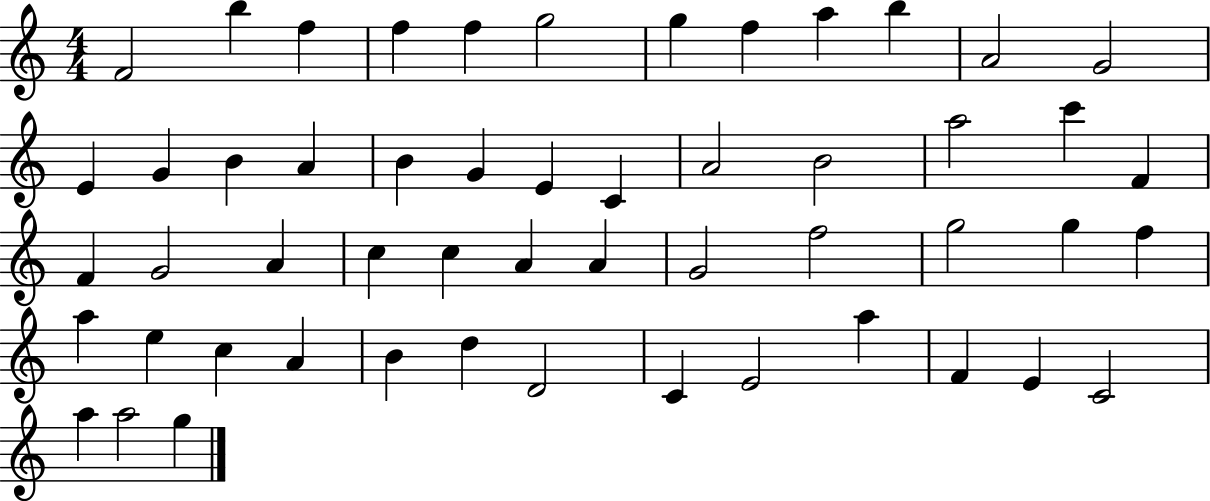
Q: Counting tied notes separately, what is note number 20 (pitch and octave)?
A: C4